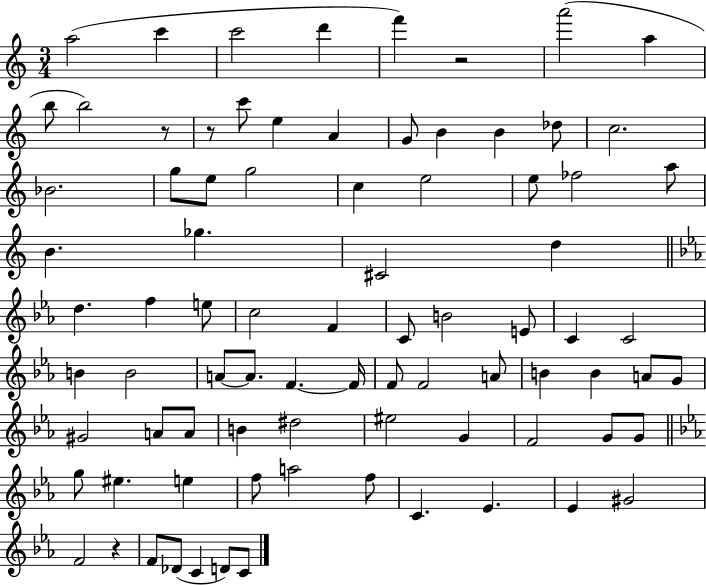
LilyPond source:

{
  \clef treble
  \numericTimeSignature
  \time 3/4
  \key c \major
  a''2( c'''4 | c'''2 d'''4 | f'''4) r2 | a'''2( a''4 | \break b''8 b''2) r8 | r8 c'''8 e''4 a'4 | g'8 b'4 b'4 des''8 | c''2. | \break bes'2. | g''8 e''8 g''2 | c''4 e''2 | e''8 fes''2 a''8 | \break b'4. ges''4. | cis'2 d''4 | \bar "||" \break \key c \minor d''4. f''4 e''8 | c''2 f'4 | c'8 b'2 e'8 | c'4 c'2 | \break b'4 b'2 | a'8~ a'8. f'4.~ f'16 | f'8 f'2 a'8 | b'4 b'4 a'8 g'8 | \break gis'2 a'8 a'8 | b'4 dis''2 | eis''2 g'4 | f'2 g'8 g'8 | \break \bar "||" \break \key ees \major g''8 eis''4. e''4 | f''8 a''2 f''8 | c'4. ees'4. | ees'4 gis'2 | \break f'2 r4 | f'8 des'8( c'4 d'8) c'8 | \bar "|."
}